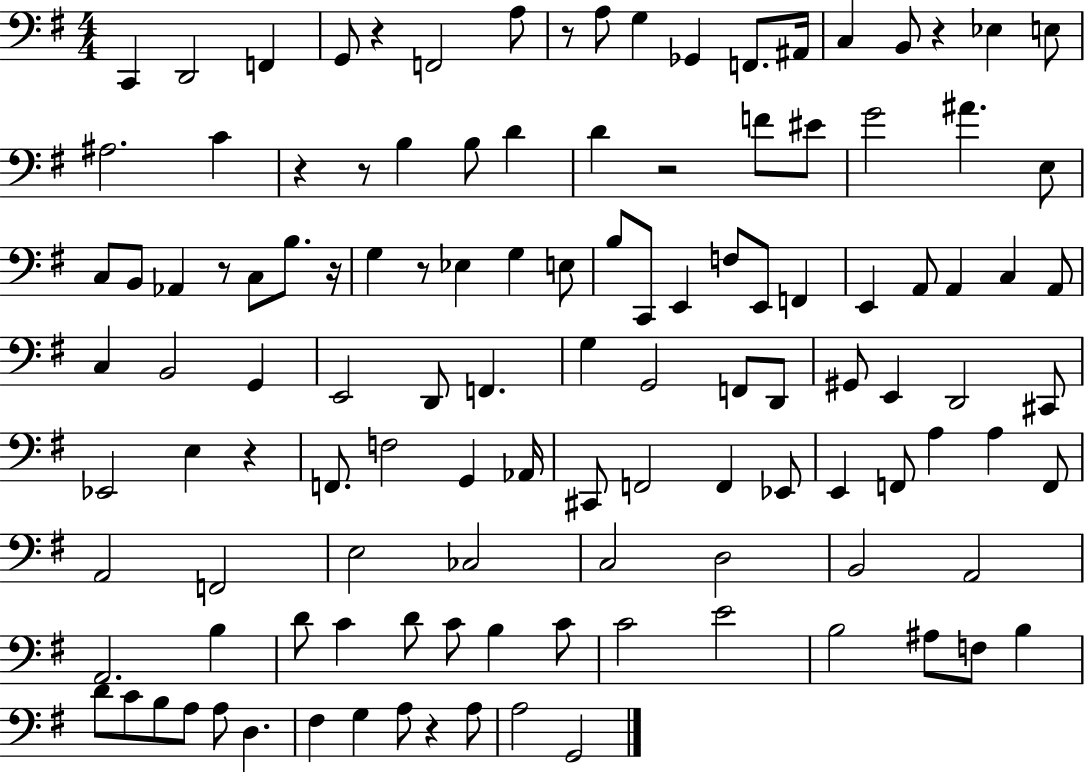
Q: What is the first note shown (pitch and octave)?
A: C2